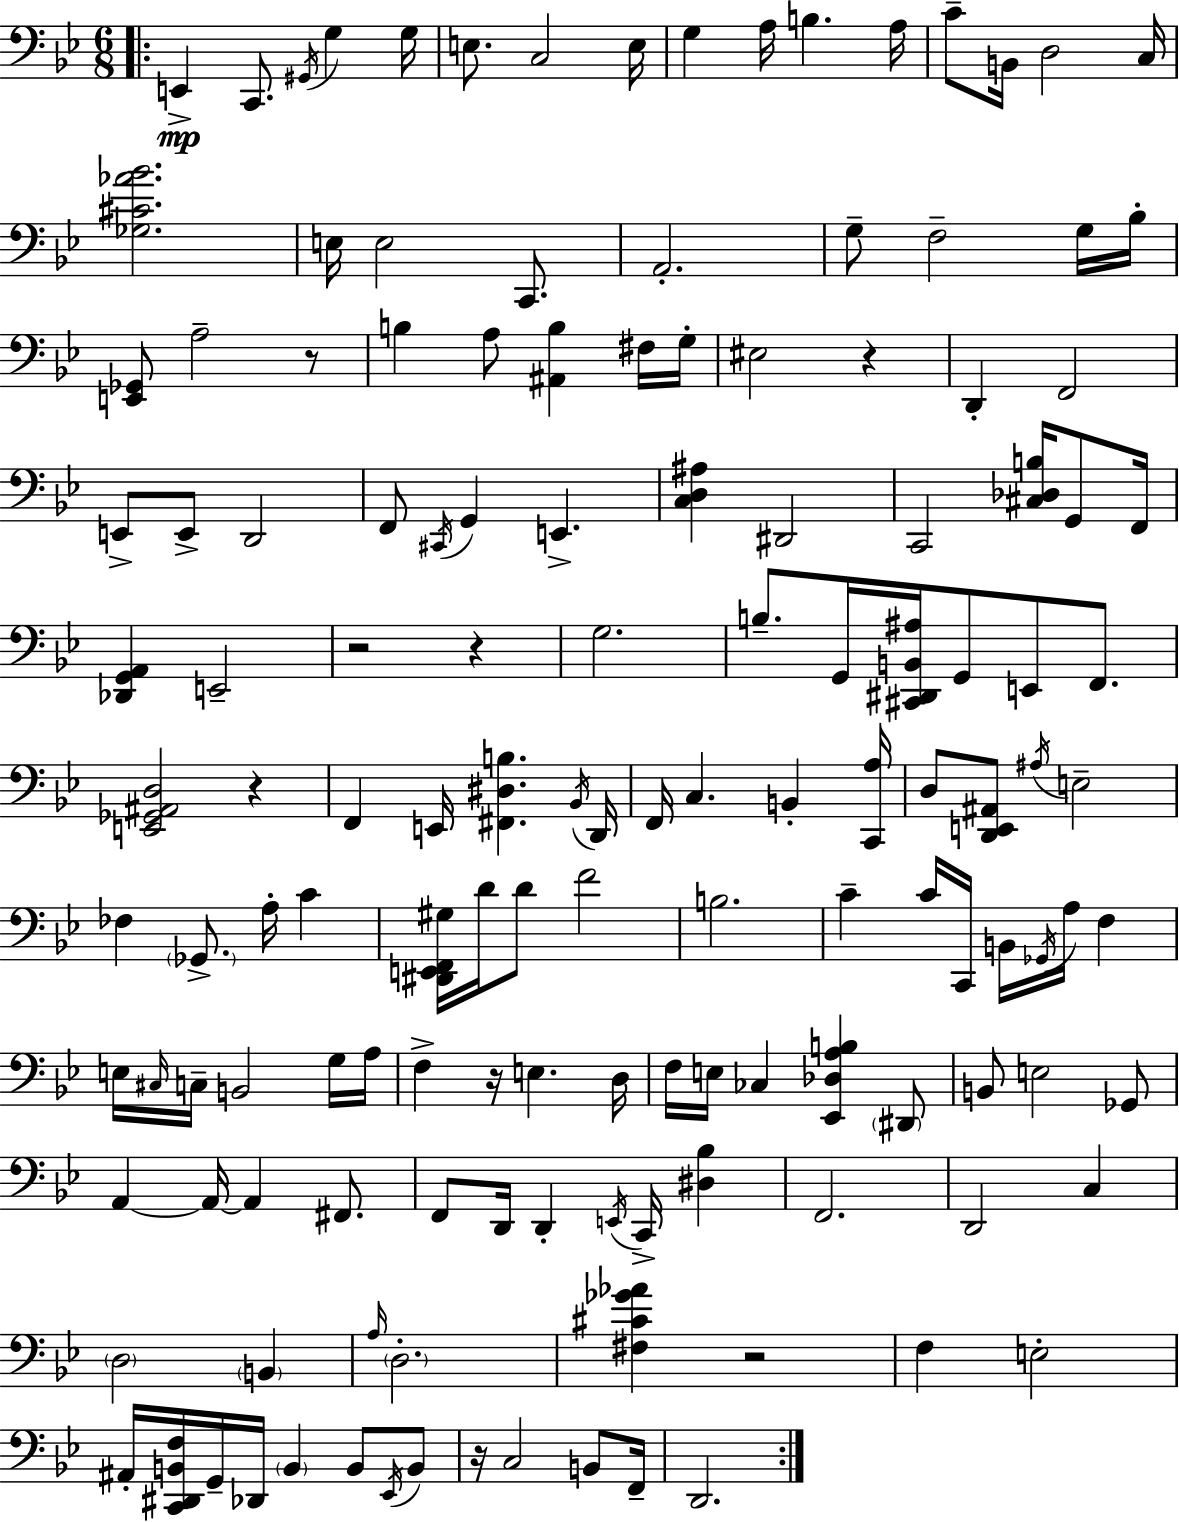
X:1
T:
M:6/8
L:1/8
K:Gm clef=bass
|: !mp!!accent!=E,,2 C,,3/2 {/^G,,/2} =G,2 =G,/2 | =E,3/2 C,4 =E,/2 | G,2 A,/2 =B,3 A,/2 | !tenuto!C =B,,/2 D,4 C,/2 |
[_G,^C_AB]6 | =E,/2 =E,4 C,,3/2 | .A,,6 | !tenuto!G, !tenuto!F,4 G,/2 .B,/2 |
[=E,,_G,,] !tenuto!A,4 z | =B,2 A, [^A,,=B,]2 ^F,/2 .G,/2 | ^E,4 z2 | .D,,2 F,,4 |
!accent!=E,, !accent!=E,, D,,4 | F,, {/^C,,/2} G,,2 !accent!=E,,3 | [C,D,^A,]2 ^D,,4 | C,,4 [^C,_D,=B,]/2 G,, F,,/2 |
[_D,,G,,A,,]2 !tenuto!=E,,4 | z4 z2 | G,6 | !tenuto!=B,3/2 G,,/2 [^C,,^D,,=B,,^A,]/2 G,, =E,, F,,3/2 |
[=E,,_G,,^A,,D,]4 z2 | F,,2 =E,,/2 [^F,,^D,=B,]3 {/_B,,/2} =D,,/2 | F,,/2 C,3 .=B,,2 [C,,A,]/2 | D, [D,,=E,,^A,,] {/^A,/2} !tenuto!=E,4 |
_F,2 !accent!_G,,3/2 .A,/2 C2 | [^D,,=E,,F,,^G,]/2 =D/2 =D F4 | =B,6 | !tenuto!C2 C/2 C,,/2 =B,,/2 {/_G,,/2} A,/2 F,2 |
=E,/2 {^C,/2} !tenuto!=C,/2 =B,,4 G,/2 A,/2 | !accent!F,2 z/2 =E,3 D,/2 | F,/2 =E,/2 _C,2 [_E,,_D,A,=B,]2 ^D,, | =B,, =E,4 _G,, |
A,,2- A,,/2- A,,2 ^F,,3/2 | F,, D,,/2 .D,,2 {/=E,,/2} !accent!C,,/2 [^D,B,]2 | F,,6 | D,,4 C,2 |
D,4 =B,,2 | {A,/2} .D,6 | [^F,^C_G_A]2 z4 | F,2 .=E,4 |
.^A,,/2 [C,,^D,,=B,,F,]/2 !tenuto!G,,/2 _D,,/2 =B,,2 =B,, {/E,,/2} =B,, | z/2 C,4 =B,, !tenuto!F,,/2 | D,,6 :|